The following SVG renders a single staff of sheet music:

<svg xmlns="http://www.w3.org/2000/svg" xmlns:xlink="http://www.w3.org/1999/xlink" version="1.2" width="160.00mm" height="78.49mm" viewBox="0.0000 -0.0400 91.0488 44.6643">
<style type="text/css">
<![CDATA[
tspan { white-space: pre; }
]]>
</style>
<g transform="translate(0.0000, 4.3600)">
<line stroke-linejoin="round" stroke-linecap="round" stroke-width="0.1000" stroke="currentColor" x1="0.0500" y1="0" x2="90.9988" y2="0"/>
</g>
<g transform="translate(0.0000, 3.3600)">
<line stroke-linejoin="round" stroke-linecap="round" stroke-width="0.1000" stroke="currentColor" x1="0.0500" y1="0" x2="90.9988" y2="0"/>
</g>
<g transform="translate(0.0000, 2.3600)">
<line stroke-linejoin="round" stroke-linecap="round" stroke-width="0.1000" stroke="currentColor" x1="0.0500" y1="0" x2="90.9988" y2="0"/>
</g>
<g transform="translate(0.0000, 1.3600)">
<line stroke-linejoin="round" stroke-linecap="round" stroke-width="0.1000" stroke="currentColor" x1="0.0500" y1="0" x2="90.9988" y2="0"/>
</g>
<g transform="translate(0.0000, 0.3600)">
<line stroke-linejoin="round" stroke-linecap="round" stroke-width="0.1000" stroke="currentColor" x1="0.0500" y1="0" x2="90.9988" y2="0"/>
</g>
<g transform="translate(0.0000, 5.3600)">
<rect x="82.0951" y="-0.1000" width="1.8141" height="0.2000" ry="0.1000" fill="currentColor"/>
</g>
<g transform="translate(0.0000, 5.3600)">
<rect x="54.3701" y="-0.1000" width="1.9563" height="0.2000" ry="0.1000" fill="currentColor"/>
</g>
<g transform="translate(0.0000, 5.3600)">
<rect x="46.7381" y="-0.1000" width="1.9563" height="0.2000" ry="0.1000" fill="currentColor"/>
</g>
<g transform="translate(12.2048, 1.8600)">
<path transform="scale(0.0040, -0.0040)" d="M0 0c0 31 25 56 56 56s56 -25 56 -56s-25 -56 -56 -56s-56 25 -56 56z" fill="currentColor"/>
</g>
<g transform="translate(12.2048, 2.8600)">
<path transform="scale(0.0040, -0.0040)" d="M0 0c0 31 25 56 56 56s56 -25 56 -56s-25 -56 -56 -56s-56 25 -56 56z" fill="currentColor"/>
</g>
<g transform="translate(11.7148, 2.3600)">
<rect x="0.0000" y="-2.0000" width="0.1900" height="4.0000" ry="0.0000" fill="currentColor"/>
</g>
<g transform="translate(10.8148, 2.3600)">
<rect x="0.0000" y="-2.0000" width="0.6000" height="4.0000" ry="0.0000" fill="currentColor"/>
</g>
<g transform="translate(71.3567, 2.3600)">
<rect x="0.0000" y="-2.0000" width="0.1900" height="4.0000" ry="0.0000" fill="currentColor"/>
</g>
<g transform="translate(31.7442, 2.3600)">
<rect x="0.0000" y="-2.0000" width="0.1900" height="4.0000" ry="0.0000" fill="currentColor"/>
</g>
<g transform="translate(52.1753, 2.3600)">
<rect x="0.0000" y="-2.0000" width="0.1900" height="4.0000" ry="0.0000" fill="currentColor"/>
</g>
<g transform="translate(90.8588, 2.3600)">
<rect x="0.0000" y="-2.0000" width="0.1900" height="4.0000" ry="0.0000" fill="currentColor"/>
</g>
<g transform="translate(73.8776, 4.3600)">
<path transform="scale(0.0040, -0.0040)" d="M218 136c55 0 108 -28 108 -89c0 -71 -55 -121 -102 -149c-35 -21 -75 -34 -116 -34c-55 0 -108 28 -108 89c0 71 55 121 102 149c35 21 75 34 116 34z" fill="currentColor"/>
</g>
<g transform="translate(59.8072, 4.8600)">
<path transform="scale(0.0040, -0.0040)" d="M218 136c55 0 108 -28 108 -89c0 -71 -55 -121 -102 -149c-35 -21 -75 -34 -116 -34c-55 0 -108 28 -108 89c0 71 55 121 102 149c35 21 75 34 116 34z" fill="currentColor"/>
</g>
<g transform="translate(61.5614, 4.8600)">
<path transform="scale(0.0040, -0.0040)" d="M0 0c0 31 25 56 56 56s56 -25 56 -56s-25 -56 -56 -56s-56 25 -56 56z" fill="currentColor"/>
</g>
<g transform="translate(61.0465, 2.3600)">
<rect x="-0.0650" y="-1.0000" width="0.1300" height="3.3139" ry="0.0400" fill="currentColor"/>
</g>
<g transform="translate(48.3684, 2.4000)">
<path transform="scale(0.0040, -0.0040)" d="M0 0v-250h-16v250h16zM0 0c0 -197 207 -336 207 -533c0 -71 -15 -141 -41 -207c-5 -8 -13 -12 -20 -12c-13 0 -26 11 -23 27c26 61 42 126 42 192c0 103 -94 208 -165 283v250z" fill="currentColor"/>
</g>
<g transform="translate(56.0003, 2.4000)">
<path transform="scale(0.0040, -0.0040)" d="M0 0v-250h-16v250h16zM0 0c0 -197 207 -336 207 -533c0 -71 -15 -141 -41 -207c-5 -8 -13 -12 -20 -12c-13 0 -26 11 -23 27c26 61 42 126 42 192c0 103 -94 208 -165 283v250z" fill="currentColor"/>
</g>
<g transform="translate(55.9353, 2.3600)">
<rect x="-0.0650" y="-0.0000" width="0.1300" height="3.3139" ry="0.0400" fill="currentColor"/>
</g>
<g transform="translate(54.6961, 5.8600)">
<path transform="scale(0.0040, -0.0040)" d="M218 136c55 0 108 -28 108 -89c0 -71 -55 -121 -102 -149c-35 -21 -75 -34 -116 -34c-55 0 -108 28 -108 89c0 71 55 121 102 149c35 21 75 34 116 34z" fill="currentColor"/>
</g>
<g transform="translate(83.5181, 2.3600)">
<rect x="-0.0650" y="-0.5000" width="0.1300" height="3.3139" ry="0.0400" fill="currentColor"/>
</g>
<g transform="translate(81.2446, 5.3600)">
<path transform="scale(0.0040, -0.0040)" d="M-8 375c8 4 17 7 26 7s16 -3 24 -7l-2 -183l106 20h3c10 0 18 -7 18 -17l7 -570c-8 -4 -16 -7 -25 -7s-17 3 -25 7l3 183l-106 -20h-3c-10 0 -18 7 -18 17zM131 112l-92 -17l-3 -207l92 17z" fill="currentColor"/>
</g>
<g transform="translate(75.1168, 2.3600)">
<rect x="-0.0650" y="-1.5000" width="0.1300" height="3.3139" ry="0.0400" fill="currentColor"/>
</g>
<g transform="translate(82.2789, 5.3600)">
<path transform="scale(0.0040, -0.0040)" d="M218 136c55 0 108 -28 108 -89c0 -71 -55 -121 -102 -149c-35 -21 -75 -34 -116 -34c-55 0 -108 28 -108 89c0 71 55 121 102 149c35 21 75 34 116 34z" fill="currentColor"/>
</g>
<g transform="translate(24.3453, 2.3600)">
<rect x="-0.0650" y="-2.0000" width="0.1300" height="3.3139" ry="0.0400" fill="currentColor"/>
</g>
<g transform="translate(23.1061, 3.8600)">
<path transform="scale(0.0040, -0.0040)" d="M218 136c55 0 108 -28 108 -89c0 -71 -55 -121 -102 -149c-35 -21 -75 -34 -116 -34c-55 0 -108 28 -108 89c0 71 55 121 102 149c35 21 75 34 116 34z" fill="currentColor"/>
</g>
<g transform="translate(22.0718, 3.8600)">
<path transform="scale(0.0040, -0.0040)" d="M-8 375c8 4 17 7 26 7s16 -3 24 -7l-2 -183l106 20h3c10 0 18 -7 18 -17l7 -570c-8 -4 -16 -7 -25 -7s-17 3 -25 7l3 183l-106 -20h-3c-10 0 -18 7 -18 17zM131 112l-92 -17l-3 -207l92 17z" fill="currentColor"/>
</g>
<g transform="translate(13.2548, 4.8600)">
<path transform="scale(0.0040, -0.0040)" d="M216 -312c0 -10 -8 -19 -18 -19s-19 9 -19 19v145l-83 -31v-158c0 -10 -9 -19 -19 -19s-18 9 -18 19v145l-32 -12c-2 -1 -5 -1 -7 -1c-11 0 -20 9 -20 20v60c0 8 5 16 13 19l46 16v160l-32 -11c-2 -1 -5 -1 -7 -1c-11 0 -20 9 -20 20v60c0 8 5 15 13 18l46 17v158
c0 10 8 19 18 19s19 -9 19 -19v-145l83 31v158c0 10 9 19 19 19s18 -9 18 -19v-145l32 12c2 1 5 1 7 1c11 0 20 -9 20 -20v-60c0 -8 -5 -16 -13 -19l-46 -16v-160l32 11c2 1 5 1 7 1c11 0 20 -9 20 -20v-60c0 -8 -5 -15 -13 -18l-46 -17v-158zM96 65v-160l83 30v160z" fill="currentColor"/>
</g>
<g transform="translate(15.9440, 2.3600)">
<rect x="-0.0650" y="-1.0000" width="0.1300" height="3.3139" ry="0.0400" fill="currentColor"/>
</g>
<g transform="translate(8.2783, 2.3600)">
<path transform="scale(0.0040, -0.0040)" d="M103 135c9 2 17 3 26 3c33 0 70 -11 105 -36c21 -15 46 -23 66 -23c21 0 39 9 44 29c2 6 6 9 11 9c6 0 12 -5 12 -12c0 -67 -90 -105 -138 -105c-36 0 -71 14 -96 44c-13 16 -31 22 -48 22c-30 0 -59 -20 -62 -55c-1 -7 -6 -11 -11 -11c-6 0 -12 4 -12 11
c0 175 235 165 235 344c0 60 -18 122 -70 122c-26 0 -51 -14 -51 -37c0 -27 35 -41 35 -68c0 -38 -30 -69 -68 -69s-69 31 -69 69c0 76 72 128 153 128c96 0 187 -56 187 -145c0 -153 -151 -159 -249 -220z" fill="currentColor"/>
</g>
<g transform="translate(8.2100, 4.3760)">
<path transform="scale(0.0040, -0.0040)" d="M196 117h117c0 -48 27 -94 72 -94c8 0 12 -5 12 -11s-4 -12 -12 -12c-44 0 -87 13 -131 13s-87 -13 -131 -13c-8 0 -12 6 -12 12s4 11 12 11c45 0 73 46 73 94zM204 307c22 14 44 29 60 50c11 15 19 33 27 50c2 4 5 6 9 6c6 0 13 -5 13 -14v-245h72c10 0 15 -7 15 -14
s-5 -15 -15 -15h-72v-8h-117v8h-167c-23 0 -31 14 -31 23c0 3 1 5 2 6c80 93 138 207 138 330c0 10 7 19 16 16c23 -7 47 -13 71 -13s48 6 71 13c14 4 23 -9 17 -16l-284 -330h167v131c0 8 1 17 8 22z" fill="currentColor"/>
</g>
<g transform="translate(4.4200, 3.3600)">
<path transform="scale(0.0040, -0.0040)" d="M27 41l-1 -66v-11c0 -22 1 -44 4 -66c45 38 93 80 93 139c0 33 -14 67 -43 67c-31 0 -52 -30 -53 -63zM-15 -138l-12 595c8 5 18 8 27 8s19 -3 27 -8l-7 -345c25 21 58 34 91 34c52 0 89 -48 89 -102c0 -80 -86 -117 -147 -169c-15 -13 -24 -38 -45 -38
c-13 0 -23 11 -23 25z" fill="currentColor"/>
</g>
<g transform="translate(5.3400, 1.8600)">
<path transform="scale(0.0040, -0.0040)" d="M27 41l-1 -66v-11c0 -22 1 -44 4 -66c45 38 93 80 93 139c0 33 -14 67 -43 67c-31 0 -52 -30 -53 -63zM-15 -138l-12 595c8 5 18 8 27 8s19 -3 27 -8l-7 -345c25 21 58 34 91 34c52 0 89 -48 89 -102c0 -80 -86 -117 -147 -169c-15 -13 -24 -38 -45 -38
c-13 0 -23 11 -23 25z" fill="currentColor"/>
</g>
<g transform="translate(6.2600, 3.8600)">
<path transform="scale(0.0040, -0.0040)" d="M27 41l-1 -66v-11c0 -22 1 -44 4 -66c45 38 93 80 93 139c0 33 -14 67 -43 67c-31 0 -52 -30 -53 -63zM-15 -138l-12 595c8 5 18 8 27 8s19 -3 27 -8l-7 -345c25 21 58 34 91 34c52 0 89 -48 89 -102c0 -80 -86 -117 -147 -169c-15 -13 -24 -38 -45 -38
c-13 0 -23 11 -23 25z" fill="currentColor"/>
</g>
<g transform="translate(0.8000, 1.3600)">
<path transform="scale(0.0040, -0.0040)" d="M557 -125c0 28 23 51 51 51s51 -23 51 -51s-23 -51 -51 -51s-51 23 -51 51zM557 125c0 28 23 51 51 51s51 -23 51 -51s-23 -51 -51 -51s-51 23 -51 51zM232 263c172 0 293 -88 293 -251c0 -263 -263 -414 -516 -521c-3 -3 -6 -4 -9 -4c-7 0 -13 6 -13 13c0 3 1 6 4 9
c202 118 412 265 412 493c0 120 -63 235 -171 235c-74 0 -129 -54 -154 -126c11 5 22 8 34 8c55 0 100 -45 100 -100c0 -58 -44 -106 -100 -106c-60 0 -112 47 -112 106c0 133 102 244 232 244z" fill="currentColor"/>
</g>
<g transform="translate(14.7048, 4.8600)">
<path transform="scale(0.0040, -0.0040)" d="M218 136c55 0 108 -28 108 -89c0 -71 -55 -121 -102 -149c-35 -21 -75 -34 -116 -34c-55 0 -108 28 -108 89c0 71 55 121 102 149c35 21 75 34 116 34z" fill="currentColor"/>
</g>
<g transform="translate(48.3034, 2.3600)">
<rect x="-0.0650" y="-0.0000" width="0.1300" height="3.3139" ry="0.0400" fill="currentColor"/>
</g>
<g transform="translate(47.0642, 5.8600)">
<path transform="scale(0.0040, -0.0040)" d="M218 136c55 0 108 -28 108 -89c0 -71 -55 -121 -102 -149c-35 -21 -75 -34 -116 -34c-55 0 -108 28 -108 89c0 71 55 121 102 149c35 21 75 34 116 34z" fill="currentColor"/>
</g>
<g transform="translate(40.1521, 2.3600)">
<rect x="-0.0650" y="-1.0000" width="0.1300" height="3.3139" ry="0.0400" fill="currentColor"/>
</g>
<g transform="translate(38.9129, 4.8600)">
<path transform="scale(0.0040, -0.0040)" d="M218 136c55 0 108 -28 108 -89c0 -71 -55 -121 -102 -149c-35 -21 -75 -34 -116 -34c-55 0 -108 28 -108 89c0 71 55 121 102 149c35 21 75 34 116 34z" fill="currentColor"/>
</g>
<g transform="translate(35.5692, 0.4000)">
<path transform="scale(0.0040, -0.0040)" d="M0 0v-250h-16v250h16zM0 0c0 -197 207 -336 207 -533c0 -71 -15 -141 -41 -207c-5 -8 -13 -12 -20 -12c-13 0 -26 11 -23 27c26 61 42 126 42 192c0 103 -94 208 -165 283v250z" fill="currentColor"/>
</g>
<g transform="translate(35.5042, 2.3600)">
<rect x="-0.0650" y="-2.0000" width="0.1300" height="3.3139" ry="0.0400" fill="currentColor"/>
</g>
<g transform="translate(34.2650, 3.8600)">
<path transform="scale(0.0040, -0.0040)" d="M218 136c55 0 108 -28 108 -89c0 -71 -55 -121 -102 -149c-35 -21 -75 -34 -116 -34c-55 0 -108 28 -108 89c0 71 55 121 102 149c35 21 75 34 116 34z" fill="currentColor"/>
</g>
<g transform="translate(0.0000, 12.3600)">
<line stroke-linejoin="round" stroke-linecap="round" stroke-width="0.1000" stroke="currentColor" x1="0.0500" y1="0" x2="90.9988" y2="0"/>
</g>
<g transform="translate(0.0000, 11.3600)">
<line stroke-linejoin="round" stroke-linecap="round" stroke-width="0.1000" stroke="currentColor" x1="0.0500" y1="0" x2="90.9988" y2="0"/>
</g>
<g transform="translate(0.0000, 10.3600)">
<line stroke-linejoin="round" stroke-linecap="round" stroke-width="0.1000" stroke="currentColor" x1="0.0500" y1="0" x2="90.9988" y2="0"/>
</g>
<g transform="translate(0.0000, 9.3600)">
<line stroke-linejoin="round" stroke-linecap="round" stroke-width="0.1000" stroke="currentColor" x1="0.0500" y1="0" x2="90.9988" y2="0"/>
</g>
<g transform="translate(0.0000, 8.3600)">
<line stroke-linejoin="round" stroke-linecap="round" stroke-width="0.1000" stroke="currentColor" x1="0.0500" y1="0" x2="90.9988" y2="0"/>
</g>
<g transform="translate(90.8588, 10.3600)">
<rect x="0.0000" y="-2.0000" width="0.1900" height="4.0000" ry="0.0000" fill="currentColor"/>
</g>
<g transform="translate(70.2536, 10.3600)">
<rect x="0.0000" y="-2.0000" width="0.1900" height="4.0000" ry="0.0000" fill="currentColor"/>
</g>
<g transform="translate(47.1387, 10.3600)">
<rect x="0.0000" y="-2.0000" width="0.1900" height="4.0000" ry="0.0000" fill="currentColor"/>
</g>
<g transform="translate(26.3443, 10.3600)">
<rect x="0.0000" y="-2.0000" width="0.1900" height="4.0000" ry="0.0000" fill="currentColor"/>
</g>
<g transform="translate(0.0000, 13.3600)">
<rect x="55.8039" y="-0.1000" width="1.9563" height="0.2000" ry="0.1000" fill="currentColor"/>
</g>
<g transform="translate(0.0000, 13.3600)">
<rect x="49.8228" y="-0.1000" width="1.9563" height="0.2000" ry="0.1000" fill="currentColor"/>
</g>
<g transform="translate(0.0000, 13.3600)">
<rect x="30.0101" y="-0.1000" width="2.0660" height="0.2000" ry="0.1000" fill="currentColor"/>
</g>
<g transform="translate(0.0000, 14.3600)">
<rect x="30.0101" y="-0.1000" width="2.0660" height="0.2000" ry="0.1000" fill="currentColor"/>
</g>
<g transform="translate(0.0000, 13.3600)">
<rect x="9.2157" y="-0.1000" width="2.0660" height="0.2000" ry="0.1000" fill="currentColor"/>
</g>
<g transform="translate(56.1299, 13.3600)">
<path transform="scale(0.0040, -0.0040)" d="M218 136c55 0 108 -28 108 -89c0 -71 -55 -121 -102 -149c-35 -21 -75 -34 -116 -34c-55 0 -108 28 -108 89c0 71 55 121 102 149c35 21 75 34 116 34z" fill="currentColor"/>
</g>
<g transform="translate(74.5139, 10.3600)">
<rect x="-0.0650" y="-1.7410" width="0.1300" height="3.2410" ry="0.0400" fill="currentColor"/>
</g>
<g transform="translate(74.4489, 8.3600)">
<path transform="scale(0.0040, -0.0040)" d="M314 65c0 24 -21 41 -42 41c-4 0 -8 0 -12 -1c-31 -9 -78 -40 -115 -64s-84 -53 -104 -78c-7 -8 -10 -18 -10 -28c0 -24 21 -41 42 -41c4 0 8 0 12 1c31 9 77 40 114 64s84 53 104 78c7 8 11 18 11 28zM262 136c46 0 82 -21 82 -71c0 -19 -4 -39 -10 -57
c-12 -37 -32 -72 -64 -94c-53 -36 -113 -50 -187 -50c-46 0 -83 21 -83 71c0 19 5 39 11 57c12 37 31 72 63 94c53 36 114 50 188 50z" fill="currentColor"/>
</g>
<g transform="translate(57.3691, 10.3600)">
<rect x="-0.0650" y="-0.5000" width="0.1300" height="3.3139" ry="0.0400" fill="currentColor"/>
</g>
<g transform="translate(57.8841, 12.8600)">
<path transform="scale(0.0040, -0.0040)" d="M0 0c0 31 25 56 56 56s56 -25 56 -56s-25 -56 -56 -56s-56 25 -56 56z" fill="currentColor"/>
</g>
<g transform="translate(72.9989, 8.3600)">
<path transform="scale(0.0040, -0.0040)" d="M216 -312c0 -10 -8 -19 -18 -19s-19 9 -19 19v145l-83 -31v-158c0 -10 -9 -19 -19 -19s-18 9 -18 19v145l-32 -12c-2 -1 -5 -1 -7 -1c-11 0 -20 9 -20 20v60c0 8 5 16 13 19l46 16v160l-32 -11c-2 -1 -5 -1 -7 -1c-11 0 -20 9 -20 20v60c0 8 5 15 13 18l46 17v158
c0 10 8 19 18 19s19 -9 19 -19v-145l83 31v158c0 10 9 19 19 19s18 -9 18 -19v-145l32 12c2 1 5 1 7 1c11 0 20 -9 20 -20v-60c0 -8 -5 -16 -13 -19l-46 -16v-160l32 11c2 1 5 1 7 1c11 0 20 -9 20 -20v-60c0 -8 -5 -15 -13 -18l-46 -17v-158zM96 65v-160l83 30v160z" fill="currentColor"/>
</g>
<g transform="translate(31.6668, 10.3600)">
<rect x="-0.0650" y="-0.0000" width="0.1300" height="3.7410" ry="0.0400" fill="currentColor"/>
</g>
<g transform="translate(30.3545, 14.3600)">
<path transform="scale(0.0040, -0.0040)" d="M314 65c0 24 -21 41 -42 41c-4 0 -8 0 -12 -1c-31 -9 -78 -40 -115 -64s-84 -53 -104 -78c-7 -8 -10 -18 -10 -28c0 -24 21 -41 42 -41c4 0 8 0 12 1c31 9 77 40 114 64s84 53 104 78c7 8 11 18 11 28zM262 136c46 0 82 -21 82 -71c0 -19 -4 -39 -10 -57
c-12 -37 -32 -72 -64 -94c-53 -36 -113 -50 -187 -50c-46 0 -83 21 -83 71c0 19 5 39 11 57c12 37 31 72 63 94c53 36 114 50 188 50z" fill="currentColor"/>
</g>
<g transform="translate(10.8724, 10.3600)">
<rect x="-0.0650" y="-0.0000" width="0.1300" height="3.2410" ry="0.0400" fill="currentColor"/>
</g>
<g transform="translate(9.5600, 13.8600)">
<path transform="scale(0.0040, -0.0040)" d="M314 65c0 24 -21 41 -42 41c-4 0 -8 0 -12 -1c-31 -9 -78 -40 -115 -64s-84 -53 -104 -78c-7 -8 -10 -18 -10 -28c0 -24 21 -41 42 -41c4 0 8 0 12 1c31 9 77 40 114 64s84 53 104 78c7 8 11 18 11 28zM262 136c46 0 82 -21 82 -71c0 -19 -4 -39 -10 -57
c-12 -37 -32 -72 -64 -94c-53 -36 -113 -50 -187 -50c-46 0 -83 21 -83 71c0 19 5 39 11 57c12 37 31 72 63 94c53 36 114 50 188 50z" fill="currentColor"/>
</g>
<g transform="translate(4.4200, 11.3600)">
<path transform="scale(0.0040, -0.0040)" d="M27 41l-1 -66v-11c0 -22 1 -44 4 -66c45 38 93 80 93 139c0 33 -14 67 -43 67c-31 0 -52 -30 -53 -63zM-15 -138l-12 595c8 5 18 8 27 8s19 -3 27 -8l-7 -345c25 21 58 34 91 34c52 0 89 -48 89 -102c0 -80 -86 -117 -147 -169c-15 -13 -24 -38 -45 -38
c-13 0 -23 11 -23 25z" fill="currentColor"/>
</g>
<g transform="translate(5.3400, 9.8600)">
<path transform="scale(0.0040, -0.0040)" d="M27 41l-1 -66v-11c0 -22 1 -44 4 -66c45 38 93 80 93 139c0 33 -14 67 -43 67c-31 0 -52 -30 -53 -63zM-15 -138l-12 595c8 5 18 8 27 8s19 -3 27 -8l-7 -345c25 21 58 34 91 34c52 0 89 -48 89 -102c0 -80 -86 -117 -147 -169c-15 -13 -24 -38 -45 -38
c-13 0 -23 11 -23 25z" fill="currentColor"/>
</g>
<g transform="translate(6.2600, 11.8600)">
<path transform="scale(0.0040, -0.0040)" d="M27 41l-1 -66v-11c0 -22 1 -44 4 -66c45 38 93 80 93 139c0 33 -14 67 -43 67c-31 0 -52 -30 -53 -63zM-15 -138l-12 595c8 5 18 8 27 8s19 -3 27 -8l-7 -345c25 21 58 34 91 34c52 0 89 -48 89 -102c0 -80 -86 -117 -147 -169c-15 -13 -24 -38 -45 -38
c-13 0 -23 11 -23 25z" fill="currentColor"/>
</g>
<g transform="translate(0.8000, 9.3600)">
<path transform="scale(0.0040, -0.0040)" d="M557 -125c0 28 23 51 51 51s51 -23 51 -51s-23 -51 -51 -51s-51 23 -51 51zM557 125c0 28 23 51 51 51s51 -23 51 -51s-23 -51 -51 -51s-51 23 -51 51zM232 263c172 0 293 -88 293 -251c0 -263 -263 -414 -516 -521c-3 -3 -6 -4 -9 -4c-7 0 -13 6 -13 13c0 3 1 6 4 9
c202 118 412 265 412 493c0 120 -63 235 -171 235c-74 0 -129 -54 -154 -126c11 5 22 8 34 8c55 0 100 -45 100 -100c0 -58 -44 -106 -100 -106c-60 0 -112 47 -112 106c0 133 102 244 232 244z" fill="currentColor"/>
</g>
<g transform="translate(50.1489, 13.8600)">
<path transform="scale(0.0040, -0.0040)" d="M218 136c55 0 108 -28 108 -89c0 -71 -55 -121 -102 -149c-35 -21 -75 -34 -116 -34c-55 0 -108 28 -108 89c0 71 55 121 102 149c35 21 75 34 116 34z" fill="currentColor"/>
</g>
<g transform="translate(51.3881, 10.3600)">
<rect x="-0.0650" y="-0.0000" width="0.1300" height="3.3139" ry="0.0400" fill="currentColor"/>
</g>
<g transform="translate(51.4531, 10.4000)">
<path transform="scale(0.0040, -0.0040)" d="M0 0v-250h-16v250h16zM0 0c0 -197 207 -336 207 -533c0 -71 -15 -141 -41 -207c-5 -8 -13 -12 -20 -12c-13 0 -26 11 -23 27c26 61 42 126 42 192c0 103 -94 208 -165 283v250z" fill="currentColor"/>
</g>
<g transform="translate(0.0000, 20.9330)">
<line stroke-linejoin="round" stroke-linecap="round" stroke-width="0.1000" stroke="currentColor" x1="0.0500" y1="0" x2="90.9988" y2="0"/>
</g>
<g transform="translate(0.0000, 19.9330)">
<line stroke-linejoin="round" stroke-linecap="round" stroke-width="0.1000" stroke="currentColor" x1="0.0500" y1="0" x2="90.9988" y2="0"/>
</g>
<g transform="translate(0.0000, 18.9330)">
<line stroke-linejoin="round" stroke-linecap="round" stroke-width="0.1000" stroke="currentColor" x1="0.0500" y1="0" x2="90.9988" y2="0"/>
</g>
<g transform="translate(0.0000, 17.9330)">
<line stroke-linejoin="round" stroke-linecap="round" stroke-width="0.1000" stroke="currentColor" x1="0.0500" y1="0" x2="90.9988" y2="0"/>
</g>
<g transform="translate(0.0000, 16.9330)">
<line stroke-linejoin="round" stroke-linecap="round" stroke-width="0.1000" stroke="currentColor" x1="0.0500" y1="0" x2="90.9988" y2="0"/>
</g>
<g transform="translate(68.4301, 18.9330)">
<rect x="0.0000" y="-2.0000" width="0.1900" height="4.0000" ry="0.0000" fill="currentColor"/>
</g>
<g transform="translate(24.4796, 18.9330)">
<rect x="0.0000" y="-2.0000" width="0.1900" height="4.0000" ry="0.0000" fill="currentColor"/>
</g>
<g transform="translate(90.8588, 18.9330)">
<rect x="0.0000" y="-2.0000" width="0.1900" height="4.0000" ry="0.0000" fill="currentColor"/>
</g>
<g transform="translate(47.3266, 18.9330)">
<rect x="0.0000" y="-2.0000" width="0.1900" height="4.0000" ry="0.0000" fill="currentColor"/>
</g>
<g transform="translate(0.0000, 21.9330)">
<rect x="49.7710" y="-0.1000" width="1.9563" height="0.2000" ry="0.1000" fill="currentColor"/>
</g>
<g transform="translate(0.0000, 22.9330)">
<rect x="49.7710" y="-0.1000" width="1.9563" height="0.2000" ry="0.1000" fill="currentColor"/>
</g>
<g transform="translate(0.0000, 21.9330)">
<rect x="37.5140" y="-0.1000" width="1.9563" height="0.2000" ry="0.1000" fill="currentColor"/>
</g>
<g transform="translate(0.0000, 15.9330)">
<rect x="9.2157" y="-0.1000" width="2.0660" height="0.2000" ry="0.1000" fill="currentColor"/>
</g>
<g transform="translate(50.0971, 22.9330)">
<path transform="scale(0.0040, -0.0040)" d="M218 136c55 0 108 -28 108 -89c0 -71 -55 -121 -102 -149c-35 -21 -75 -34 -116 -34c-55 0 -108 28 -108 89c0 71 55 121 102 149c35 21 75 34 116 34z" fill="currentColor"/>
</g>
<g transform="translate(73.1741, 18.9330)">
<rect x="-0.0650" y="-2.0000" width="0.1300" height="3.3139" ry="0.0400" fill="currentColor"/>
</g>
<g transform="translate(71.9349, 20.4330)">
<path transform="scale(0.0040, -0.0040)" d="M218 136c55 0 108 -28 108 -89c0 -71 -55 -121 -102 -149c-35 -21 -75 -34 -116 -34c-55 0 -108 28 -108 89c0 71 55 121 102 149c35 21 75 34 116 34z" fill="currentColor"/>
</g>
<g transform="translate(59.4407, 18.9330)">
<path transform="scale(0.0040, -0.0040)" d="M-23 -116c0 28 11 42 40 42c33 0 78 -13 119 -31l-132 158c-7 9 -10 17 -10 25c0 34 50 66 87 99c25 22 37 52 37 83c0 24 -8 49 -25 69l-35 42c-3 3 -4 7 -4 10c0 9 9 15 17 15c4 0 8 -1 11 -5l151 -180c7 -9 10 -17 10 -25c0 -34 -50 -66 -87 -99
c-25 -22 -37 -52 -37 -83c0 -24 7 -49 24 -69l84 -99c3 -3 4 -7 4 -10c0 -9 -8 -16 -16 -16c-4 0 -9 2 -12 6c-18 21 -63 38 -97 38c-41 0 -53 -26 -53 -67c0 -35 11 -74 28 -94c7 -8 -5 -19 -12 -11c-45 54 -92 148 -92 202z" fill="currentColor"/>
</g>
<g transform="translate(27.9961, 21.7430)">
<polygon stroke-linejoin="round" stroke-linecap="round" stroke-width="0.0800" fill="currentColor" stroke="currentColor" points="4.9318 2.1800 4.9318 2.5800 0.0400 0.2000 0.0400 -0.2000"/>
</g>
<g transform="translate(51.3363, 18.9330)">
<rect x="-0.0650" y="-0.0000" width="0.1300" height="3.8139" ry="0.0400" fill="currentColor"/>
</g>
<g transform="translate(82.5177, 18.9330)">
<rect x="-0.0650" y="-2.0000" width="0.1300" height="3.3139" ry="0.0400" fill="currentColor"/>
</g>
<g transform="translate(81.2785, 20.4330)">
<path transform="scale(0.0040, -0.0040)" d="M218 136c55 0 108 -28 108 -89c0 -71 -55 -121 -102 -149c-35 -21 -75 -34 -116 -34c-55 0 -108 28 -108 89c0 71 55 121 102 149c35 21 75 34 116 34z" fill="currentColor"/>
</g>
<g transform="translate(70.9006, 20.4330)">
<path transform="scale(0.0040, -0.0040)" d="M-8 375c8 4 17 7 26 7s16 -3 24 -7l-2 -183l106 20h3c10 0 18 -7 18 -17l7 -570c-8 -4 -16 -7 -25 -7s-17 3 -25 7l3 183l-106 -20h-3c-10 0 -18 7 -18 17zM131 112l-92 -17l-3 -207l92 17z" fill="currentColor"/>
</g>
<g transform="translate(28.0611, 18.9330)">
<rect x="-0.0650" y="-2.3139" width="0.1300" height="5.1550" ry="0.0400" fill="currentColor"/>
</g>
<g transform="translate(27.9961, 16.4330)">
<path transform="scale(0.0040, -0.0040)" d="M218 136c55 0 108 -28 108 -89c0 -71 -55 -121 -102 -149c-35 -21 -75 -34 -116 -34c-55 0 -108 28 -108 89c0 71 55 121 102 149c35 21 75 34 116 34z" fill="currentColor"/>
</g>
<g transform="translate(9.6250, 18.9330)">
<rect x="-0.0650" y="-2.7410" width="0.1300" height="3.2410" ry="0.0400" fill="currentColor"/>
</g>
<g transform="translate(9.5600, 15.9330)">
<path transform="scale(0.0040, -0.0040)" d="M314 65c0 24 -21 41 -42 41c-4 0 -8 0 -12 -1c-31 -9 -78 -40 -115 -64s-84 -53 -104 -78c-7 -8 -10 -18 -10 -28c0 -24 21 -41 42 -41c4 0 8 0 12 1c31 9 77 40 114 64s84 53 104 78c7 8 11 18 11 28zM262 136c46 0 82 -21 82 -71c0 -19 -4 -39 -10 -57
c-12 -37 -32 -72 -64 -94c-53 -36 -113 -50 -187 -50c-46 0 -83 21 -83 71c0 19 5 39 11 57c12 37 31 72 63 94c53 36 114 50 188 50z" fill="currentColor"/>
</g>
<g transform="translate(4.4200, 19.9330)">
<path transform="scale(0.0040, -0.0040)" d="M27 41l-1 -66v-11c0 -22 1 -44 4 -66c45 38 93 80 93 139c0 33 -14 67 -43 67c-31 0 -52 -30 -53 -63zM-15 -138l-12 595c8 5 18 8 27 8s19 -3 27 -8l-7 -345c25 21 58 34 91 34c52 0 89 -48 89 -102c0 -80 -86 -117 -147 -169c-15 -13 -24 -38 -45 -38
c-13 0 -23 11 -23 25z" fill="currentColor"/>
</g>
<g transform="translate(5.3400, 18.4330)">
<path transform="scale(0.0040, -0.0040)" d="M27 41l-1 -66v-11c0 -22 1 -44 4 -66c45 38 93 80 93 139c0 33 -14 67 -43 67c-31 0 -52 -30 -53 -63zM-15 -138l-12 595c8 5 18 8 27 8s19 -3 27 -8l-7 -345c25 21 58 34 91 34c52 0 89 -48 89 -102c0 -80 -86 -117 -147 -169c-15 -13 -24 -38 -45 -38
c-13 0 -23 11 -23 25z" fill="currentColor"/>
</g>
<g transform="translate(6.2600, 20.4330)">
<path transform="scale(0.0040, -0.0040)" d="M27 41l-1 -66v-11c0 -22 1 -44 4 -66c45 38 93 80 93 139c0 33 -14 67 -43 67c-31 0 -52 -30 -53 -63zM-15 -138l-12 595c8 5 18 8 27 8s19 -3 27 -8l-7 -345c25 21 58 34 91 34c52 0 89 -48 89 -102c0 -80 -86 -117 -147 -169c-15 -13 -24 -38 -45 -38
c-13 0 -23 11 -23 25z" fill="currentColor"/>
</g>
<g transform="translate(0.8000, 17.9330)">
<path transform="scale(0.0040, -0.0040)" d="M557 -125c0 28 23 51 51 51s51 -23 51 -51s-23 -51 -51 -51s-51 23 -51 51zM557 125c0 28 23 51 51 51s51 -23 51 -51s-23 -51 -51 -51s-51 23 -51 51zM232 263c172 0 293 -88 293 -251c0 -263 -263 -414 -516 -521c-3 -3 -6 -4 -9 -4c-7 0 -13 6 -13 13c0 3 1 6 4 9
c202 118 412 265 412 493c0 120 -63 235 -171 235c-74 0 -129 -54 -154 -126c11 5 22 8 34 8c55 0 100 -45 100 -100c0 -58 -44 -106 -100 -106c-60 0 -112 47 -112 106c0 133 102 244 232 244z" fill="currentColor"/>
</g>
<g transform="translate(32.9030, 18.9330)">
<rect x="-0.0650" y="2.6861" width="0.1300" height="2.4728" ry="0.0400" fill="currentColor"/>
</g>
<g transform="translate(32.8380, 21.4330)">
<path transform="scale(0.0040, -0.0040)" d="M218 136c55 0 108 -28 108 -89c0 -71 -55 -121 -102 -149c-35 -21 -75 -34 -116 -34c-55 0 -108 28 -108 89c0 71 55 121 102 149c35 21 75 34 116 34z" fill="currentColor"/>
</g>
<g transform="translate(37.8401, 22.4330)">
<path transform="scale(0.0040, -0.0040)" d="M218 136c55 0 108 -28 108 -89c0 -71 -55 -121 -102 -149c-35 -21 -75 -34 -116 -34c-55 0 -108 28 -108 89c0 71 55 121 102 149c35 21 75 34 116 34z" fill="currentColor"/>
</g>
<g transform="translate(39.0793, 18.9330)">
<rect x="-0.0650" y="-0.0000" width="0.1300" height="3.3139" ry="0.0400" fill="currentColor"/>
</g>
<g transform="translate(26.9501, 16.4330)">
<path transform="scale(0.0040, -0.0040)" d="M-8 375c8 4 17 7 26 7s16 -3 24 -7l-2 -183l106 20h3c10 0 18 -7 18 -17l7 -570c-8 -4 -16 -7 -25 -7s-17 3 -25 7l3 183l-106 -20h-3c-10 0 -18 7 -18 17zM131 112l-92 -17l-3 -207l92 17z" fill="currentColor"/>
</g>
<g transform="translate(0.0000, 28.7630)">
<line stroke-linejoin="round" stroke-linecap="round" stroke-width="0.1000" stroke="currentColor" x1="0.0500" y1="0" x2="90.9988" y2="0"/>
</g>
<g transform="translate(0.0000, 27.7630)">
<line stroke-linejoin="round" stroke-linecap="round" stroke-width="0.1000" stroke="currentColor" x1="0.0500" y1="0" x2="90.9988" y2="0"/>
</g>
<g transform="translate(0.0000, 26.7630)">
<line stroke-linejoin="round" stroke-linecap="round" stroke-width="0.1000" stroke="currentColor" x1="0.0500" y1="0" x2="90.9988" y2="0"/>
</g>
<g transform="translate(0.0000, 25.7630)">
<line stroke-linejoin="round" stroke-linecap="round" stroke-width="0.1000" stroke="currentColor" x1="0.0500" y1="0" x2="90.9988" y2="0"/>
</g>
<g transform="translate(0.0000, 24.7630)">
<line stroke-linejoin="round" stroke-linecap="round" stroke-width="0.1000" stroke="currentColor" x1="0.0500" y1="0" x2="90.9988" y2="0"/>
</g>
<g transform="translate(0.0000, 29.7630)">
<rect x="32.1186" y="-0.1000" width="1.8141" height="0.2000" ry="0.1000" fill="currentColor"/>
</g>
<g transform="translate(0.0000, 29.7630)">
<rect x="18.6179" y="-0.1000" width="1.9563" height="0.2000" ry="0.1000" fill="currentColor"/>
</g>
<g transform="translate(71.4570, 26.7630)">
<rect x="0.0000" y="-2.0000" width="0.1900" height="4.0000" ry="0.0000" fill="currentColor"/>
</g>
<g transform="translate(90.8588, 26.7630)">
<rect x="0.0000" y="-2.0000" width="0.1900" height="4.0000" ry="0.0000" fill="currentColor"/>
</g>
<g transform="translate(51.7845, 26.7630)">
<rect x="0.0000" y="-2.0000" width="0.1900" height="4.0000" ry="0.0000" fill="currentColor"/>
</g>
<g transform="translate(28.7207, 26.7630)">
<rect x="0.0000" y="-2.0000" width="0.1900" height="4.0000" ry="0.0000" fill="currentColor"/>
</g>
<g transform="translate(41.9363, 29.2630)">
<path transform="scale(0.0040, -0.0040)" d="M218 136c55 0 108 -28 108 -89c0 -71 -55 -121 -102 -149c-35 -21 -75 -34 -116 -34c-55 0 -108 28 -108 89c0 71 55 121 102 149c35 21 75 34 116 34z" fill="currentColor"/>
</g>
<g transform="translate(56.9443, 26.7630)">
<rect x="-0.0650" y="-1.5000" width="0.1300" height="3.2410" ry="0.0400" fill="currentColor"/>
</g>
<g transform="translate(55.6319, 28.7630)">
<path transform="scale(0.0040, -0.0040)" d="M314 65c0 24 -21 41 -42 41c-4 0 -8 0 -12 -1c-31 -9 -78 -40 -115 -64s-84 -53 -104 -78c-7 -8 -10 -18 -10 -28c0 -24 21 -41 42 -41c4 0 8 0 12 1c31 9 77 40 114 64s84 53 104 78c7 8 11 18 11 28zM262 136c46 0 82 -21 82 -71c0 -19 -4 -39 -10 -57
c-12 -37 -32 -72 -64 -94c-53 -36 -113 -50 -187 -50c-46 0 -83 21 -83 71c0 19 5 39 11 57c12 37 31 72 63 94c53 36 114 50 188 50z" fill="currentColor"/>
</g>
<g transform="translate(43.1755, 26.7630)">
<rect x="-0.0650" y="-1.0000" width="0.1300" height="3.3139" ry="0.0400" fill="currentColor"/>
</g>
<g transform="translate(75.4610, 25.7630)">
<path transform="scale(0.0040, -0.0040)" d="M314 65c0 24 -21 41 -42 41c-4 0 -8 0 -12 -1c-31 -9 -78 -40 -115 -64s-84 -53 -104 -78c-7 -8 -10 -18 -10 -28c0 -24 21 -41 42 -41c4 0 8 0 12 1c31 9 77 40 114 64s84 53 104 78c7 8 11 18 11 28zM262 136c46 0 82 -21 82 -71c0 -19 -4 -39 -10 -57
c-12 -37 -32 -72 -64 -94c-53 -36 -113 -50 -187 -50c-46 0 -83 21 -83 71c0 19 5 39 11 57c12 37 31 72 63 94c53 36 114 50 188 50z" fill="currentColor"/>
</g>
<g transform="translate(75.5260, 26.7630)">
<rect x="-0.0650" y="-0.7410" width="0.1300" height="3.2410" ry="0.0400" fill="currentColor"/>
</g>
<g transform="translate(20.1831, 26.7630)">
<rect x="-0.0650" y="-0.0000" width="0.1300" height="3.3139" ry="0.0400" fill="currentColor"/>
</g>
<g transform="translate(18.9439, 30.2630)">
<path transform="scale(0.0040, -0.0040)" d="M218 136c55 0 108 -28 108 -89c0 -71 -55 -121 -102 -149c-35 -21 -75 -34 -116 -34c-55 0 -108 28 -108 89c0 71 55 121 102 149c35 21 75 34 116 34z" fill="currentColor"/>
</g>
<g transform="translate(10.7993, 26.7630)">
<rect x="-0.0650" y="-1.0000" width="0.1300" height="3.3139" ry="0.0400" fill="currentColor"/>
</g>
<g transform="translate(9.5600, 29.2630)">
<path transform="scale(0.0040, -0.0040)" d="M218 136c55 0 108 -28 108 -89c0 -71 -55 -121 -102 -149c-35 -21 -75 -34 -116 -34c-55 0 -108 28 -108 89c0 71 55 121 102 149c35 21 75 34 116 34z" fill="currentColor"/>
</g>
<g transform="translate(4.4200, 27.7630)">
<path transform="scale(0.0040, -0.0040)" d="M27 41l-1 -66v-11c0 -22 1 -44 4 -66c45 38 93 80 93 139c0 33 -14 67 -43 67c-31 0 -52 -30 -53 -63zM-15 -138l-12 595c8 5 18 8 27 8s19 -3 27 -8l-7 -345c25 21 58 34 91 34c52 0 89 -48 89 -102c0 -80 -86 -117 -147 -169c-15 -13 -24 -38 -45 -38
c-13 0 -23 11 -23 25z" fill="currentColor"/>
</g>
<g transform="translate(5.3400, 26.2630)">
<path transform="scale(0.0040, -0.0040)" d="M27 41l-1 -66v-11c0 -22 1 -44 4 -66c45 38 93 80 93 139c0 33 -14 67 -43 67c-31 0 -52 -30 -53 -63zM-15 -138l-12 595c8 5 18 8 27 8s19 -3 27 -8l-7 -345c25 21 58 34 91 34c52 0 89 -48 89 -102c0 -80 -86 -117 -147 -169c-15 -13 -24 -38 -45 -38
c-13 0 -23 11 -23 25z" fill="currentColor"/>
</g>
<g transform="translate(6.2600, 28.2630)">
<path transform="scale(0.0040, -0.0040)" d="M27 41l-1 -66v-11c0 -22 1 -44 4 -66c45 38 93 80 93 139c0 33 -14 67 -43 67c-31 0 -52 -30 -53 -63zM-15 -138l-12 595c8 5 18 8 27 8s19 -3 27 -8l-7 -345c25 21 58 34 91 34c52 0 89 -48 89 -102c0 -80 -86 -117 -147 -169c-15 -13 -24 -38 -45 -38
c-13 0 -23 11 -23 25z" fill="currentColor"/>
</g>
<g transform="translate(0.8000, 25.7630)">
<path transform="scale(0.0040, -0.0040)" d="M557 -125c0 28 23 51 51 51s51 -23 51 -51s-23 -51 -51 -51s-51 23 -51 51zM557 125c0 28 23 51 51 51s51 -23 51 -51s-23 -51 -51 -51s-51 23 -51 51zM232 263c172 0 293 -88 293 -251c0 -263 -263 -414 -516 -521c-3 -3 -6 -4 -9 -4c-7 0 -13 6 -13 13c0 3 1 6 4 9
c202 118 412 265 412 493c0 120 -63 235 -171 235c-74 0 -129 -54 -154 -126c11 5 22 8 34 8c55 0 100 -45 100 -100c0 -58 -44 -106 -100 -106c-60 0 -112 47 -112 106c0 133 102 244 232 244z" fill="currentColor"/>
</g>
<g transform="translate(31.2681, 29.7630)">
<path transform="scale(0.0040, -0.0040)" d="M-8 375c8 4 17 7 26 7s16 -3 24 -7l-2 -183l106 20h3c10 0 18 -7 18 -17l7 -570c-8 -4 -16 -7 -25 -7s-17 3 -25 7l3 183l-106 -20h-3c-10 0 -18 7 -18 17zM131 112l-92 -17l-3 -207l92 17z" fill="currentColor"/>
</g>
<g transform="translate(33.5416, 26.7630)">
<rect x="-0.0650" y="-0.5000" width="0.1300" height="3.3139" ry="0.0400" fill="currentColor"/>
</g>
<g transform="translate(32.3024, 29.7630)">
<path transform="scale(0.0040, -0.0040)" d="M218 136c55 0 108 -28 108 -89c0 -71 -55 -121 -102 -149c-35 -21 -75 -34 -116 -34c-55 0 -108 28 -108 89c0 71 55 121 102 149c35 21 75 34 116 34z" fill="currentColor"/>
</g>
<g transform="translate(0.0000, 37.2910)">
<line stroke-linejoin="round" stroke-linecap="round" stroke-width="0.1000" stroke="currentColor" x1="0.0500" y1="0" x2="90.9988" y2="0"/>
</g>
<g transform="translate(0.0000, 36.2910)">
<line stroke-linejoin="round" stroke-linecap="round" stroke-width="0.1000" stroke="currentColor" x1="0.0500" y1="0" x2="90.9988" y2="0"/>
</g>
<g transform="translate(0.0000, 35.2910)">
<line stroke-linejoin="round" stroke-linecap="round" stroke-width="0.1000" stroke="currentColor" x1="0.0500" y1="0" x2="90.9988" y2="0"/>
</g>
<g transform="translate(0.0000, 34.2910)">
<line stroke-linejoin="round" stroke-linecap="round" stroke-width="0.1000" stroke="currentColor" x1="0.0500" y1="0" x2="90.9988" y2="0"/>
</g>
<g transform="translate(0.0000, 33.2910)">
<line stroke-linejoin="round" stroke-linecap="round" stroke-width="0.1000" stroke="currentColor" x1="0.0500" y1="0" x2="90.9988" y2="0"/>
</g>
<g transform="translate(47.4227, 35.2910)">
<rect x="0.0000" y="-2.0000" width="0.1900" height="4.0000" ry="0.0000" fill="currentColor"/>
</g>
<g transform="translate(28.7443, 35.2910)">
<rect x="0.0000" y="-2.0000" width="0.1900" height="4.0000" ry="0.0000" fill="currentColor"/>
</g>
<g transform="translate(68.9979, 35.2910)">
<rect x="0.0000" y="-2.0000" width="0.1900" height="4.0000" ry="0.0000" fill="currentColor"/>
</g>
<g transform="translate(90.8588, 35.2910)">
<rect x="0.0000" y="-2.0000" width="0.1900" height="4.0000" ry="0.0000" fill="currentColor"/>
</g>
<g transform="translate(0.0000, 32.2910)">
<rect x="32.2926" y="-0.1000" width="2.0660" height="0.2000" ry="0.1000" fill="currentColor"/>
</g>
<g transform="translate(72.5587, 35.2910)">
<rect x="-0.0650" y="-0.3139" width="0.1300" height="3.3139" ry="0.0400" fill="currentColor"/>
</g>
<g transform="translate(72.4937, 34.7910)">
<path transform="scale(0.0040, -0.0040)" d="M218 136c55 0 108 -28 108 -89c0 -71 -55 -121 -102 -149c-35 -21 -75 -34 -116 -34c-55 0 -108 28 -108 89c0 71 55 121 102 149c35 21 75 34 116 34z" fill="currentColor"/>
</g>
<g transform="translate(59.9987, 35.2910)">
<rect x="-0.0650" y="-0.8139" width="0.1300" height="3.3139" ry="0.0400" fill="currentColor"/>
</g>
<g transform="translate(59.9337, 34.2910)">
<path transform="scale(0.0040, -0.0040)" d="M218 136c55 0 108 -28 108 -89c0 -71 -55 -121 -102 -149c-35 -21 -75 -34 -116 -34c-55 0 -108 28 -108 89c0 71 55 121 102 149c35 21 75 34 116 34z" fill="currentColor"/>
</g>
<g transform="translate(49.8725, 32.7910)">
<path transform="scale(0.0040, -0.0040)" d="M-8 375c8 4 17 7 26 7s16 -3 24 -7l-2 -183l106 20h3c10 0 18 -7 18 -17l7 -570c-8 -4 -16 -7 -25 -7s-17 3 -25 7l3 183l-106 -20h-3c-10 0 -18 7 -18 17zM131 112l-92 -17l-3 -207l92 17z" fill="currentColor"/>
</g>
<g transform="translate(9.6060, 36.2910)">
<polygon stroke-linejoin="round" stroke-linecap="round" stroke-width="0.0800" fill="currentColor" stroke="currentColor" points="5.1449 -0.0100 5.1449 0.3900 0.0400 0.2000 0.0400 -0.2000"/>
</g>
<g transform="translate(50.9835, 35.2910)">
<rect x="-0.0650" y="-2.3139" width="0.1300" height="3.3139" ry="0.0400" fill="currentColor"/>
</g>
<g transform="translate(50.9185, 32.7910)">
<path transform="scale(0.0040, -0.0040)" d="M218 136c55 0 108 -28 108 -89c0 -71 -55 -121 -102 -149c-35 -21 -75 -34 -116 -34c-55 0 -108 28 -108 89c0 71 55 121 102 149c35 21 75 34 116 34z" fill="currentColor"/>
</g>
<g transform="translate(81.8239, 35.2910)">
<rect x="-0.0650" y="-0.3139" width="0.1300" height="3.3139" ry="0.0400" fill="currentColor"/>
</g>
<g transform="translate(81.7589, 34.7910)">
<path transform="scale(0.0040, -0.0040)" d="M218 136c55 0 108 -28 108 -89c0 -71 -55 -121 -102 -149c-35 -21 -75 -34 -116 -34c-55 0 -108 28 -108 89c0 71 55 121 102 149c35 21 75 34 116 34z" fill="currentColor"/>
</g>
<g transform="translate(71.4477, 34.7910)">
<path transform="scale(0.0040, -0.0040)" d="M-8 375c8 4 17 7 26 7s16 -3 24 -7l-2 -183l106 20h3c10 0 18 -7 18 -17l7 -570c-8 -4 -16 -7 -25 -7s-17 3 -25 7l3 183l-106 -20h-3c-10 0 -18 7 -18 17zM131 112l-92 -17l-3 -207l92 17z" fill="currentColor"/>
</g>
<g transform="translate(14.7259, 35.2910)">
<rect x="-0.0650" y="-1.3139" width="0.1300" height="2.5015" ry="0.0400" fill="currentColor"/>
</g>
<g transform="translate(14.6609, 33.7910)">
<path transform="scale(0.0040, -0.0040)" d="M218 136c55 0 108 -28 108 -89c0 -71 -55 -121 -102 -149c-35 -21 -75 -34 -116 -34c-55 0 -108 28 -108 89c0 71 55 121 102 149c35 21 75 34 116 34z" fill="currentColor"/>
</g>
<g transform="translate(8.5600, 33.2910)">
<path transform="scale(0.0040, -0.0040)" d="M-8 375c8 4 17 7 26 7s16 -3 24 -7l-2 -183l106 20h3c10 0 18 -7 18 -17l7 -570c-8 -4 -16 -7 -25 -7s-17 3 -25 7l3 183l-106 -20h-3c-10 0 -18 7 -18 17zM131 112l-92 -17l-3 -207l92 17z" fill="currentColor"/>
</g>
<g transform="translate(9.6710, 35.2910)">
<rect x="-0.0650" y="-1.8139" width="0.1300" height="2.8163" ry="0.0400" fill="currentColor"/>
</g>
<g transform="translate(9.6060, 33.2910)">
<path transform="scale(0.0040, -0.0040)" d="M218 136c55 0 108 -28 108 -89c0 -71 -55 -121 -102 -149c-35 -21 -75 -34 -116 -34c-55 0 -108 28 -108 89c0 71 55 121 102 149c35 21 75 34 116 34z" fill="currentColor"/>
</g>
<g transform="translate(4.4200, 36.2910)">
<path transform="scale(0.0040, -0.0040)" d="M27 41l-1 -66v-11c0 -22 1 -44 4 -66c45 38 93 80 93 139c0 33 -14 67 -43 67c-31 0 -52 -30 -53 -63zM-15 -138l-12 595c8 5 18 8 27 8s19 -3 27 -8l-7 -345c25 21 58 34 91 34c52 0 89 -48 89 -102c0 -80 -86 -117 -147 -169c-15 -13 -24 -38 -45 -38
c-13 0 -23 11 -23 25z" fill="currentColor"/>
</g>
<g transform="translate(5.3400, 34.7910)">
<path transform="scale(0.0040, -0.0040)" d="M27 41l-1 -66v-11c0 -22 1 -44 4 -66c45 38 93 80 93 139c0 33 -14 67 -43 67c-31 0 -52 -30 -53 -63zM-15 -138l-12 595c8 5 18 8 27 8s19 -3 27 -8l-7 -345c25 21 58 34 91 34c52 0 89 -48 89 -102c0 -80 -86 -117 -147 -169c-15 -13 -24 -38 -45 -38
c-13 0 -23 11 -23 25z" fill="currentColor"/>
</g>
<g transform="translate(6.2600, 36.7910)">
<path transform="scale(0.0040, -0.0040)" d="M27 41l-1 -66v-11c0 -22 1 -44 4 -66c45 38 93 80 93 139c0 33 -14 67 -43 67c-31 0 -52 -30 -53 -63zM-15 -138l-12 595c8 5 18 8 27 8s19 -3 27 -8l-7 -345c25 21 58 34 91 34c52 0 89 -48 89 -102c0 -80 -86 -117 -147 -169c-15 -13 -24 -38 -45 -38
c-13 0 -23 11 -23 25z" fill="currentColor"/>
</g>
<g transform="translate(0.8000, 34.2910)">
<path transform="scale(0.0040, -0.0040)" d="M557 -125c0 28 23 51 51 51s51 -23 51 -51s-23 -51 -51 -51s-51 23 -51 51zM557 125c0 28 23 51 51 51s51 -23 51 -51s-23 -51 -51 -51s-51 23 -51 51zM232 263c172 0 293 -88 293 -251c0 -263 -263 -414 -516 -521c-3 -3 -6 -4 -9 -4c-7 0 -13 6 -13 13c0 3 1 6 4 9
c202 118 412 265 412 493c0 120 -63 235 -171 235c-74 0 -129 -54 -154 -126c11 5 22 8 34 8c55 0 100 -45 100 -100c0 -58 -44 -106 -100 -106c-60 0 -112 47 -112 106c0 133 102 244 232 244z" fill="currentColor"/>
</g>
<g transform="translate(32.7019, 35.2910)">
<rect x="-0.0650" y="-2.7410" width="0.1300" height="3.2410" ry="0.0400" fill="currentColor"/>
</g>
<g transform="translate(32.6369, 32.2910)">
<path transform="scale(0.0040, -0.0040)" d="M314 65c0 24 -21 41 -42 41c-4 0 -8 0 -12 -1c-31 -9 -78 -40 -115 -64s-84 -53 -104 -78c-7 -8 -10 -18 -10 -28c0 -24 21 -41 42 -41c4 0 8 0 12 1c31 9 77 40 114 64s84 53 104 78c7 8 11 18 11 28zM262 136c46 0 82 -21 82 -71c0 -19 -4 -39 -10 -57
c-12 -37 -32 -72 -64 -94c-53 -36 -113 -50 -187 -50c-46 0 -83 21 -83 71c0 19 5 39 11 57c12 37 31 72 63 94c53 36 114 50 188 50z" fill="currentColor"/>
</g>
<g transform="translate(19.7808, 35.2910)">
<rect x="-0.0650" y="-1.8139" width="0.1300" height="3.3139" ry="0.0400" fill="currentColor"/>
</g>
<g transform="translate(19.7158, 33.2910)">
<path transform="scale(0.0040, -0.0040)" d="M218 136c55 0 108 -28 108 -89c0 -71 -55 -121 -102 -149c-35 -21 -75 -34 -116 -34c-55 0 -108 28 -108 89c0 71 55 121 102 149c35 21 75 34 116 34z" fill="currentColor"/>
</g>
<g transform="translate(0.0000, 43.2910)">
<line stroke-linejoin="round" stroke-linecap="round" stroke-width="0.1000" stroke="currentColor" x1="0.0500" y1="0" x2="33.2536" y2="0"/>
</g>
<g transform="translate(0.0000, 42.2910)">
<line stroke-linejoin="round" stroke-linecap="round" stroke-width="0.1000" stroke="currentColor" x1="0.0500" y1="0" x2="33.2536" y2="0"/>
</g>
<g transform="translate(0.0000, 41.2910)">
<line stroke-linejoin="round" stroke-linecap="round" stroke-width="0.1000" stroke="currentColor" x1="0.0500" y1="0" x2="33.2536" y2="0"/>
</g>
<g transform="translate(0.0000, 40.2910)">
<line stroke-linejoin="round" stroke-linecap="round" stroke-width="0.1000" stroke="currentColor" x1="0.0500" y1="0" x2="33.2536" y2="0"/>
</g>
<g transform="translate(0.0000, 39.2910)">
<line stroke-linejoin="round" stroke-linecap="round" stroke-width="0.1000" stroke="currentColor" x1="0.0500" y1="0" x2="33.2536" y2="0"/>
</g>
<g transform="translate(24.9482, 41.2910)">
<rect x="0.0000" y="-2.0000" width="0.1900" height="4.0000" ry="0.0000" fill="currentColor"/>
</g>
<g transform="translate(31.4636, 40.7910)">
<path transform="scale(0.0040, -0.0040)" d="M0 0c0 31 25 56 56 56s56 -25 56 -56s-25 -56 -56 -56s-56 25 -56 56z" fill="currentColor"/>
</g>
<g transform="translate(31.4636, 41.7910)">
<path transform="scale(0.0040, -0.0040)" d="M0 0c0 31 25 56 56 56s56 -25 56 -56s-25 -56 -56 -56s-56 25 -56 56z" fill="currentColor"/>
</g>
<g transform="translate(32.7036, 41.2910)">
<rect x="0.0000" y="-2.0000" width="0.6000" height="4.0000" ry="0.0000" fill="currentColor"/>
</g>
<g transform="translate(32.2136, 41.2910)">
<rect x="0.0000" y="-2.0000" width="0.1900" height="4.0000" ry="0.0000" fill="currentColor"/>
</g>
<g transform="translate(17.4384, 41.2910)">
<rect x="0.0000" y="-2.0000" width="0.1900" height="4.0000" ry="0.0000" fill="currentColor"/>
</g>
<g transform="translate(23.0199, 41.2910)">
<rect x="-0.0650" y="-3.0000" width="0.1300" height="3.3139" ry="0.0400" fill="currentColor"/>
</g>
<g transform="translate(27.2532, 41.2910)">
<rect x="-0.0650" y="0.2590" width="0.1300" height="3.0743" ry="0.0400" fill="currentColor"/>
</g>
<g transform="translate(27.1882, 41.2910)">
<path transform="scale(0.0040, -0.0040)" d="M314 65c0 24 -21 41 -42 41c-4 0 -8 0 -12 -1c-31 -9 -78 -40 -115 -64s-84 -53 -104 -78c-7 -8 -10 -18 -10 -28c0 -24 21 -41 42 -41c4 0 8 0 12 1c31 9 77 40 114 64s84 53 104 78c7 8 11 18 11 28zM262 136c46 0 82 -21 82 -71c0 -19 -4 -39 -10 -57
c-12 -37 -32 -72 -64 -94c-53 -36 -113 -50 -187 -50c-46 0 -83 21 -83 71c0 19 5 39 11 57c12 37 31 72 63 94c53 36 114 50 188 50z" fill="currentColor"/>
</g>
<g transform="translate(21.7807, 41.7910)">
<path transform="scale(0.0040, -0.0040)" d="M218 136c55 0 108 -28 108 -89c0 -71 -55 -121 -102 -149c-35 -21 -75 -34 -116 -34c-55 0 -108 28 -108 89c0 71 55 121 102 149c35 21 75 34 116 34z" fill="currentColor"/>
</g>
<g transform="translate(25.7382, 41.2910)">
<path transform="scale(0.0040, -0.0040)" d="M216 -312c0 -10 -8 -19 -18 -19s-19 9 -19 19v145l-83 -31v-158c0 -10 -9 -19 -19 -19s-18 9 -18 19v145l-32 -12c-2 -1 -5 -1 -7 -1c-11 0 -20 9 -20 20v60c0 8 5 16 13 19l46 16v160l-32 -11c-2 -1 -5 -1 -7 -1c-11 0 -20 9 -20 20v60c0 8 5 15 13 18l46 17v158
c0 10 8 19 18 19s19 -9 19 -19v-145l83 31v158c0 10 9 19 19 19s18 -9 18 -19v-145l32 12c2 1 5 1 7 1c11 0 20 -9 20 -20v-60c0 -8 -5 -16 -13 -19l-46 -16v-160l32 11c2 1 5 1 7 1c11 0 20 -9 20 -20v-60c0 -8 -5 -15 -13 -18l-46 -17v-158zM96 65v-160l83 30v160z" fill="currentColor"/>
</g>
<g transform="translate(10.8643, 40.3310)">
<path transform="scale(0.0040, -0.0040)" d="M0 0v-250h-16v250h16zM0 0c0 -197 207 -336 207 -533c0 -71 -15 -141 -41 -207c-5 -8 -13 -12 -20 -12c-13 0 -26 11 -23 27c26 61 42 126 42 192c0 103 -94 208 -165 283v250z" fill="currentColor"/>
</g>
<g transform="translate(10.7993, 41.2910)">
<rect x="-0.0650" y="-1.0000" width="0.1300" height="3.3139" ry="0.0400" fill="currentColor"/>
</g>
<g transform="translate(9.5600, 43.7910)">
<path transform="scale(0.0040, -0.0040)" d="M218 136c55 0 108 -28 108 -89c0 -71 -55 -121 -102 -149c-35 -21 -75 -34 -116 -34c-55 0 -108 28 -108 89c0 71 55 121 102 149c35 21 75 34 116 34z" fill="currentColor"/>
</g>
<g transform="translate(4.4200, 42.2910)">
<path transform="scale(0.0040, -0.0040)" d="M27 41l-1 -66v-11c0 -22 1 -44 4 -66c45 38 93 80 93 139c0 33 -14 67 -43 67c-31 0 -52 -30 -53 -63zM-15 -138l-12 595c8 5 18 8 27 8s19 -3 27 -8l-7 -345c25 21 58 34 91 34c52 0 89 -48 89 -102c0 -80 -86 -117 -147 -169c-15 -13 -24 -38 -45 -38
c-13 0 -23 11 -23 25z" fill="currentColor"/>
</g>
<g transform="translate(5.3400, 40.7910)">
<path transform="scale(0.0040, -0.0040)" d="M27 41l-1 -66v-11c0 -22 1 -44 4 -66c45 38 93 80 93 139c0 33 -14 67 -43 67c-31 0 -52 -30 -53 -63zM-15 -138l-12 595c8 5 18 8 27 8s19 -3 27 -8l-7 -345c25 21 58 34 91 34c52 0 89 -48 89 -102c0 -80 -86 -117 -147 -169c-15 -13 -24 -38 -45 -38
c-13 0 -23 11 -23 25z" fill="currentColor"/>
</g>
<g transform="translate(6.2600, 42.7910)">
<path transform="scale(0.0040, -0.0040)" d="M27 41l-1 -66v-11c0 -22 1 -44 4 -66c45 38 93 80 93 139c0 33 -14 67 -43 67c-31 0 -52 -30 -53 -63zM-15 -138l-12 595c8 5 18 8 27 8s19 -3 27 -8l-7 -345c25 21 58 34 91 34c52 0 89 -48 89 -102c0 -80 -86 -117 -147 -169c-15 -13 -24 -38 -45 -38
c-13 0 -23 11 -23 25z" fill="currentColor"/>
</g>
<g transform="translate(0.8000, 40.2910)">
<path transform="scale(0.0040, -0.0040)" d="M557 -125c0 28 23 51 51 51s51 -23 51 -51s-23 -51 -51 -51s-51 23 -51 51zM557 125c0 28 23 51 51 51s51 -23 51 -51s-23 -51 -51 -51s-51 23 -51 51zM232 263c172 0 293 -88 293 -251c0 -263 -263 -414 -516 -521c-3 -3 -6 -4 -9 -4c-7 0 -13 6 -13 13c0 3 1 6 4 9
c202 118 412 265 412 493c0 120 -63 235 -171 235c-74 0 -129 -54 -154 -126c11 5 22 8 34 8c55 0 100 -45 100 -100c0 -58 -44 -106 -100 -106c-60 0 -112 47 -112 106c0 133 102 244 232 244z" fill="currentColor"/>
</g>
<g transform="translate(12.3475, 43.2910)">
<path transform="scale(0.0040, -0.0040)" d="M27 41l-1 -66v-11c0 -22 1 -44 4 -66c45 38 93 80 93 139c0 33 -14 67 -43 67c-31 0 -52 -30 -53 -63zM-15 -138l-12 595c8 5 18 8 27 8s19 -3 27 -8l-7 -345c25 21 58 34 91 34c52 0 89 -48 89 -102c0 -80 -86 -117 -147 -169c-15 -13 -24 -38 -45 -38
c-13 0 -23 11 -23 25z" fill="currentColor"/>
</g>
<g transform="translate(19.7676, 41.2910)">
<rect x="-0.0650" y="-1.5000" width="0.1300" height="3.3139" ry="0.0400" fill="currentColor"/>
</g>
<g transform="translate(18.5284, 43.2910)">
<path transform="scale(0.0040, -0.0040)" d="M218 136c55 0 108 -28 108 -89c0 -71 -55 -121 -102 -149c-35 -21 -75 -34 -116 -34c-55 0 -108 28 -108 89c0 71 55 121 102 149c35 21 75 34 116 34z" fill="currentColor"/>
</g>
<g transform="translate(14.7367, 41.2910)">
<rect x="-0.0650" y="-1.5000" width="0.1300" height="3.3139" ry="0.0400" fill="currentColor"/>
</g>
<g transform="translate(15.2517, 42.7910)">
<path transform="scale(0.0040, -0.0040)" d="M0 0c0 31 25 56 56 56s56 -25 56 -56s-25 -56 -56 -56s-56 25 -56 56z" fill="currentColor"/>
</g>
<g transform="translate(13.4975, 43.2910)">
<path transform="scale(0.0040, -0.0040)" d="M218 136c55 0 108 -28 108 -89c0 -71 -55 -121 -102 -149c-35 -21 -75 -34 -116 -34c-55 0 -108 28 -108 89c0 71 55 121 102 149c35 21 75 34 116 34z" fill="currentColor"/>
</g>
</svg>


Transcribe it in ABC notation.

X:1
T:
M:2/4
L:1/8
K:Eb clef=bass
|: ^F,,2 =A,,2 | A,, F,,2 D,, | D,, F,,3 | G,,2 =E,,2 |
D,,4 | C,,4 | D,, E,,3 | ^A,4 |
C4 | =B, F,, D,,2 | C,,2 z2 | =A,,2 =A,,2 |
F,,2 D,,2 | =E,,2 F,,2 | G,,4 | F,4 |
=A, G, =A,2 | C4 | =B,2 F,2 | =E,2 =E,2 |
F,, _G,,3 | G,,2 C,2 | ^D,4 :|